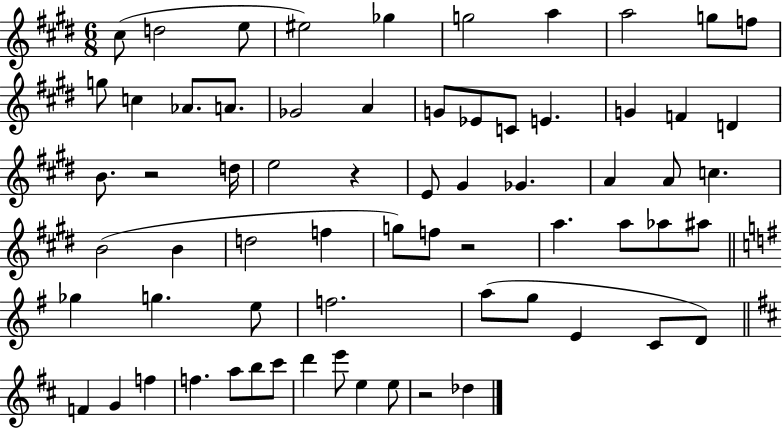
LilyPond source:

{
  \clef treble
  \numericTimeSignature
  \time 6/8
  \key e \major
  cis''8( d''2 e''8 | eis''2) ges''4 | g''2 a''4 | a''2 g''8 f''8 | \break g''8 c''4 aes'8. a'8. | ges'2 a'4 | g'8 ees'8 c'8 e'4. | g'4 f'4 d'4 | \break b'8. r2 d''16 | e''2 r4 | e'8 gis'4 ges'4. | a'4 a'8 c''4. | \break b'2( b'4 | d''2 f''4 | g''8) f''8 r2 | a''4. a''8 aes''8 ais''8 | \break \bar "||" \break \key g \major ges''4 g''4. e''8 | f''2. | a''8( g''8 e'4 c'8 d'8) | \bar "||" \break \key b \minor f'4 g'4 f''4 | f''4. a''8 b''8 cis'''8 | d'''4 e'''8 e''4 e''8 | r2 des''4 | \break \bar "|."
}